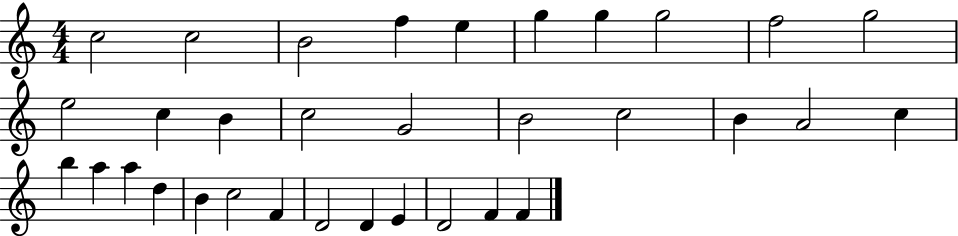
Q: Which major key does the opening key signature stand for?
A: C major